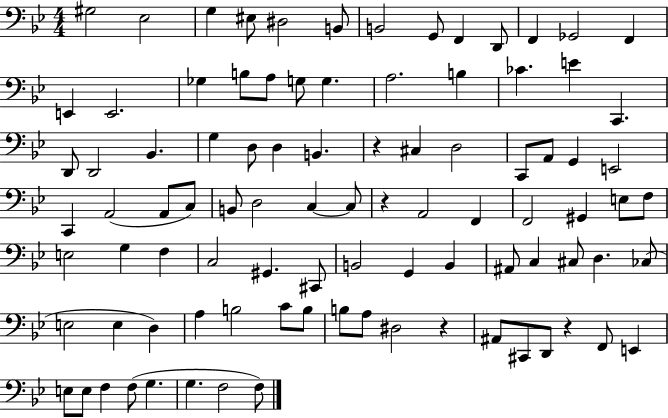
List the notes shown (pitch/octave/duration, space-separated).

G#3/h Eb3/h G3/q E#3/e D#3/h B2/e B2/h G2/e F2/q D2/e F2/q Gb2/h F2/q E2/q E2/h. Gb3/q B3/e A3/e G3/e G3/q. A3/h. B3/q Cb4/q. E4/q C2/q. D2/e D2/h Bb2/q. G3/q D3/e D3/q B2/q. R/q C#3/q D3/h C2/e A2/e G2/q E2/h C2/q A2/h A2/e C3/e B2/e D3/h C3/q C3/e R/q A2/h F2/q F2/h G#2/q E3/e F3/e E3/h G3/q F3/q C3/h G#2/q. C#2/e B2/h G2/q B2/q A#2/e C3/q C#3/e D3/q. Cb3/e E3/h E3/q D3/q A3/q B3/h C4/e B3/e B3/e A3/e D#3/h R/q A#2/e C#2/e D2/e R/q F2/e E2/q E3/e E3/e F3/q F3/e G3/q. G3/q. F3/h F3/e